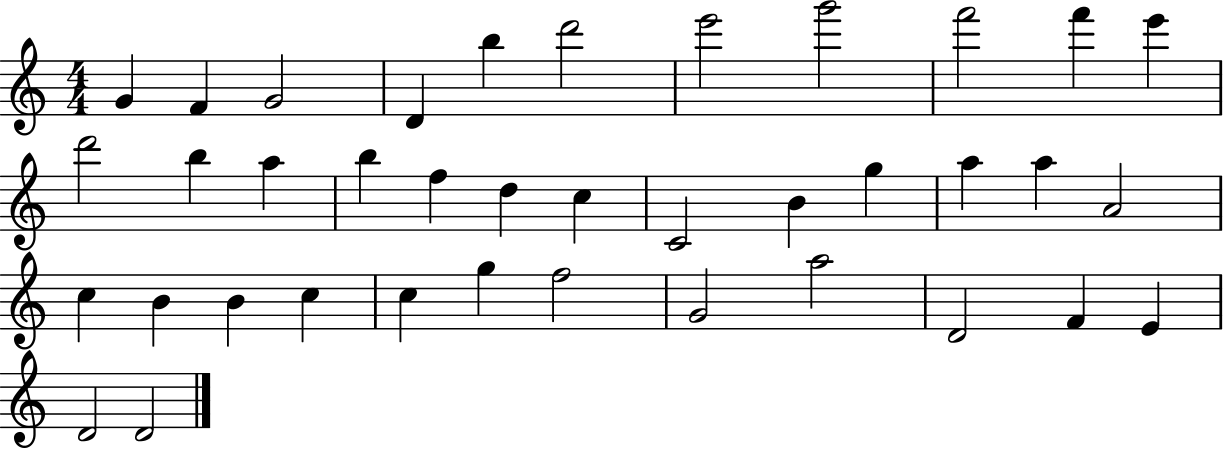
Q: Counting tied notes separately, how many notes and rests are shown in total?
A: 38